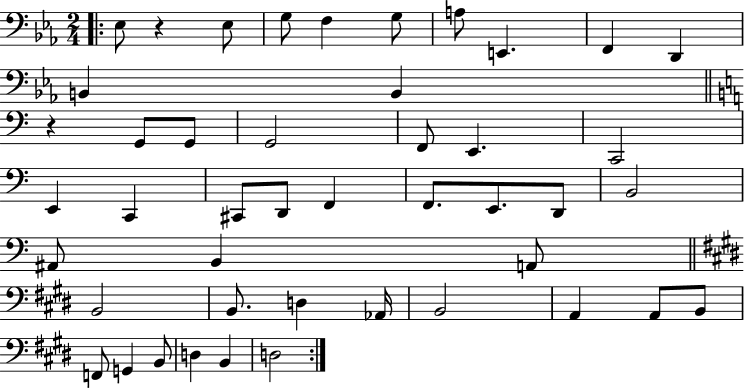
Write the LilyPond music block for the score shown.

{
  \clef bass
  \numericTimeSignature
  \time 2/4
  \key ees \major
  \repeat volta 2 { \bar ".|:" ees8 r4 ees8 | g8 f4 g8 | a8 e,4. | f,4 d,4 | \break b,4 b,4 | \bar "||" \break \key c \major r4 g,8 g,8 | g,2 | f,8 e,4. | c,2 | \break e,4 c,4 | cis,8 d,8 f,4 | f,8. e,8. d,8 | b,2 | \break ais,8 b,4 a,8 | \bar "||" \break \key e \major b,2 | b,8. d4 aes,16 | b,2 | a,4 a,8 b,8 | \break f,8 g,4 b,8 | d4 b,4 | d2 | }
}